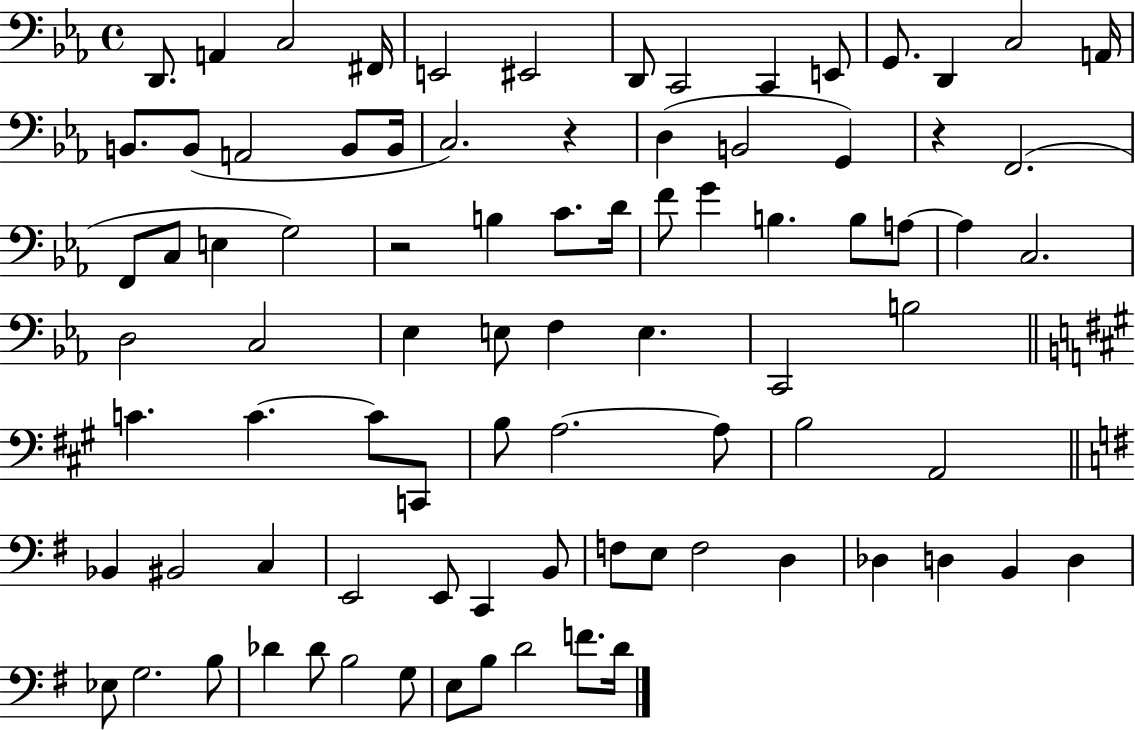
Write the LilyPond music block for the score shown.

{
  \clef bass
  \time 4/4
  \defaultTimeSignature
  \key ees \major
  d,8. a,4 c2 fis,16 | e,2 eis,2 | d,8 c,2 c,4 e,8 | g,8. d,4 c2 a,16 | \break b,8. b,8( a,2 b,8 b,16 | c2.) r4 | d4( b,2 g,4) | r4 f,2.( | \break f,8 c8 e4 g2) | r2 b4 c'8. d'16 | f'8 g'4 b4. b8 a8~ | a4 c2. | \break d2 c2 | ees4 e8 f4 e4. | c,2 b2 | \bar "||" \break \key a \major c'4. c'4.~ c'8 c,8 | b8 a2.~ a8 | b2 a,2 | \bar "||" \break \key g \major bes,4 bis,2 c4 | e,2 e,8 c,4 b,8 | f8 e8 f2 d4 | des4 d4 b,4 d4 | \break ees8 g2. b8 | des'4 des'8 b2 g8 | e8 b8 d'2 f'8. d'16 | \bar "|."
}